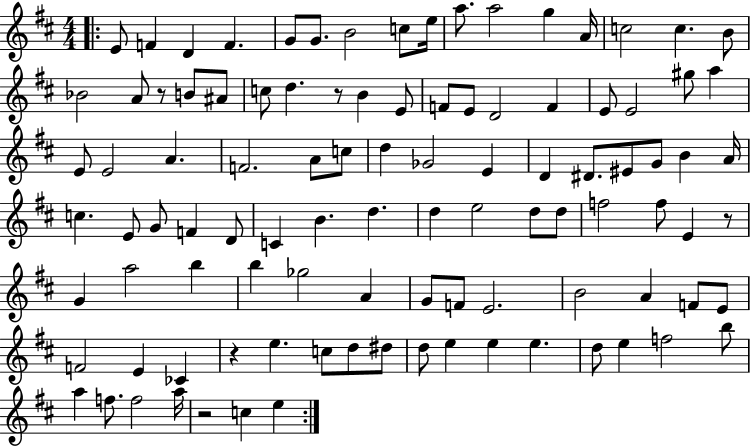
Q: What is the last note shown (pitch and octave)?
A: E5